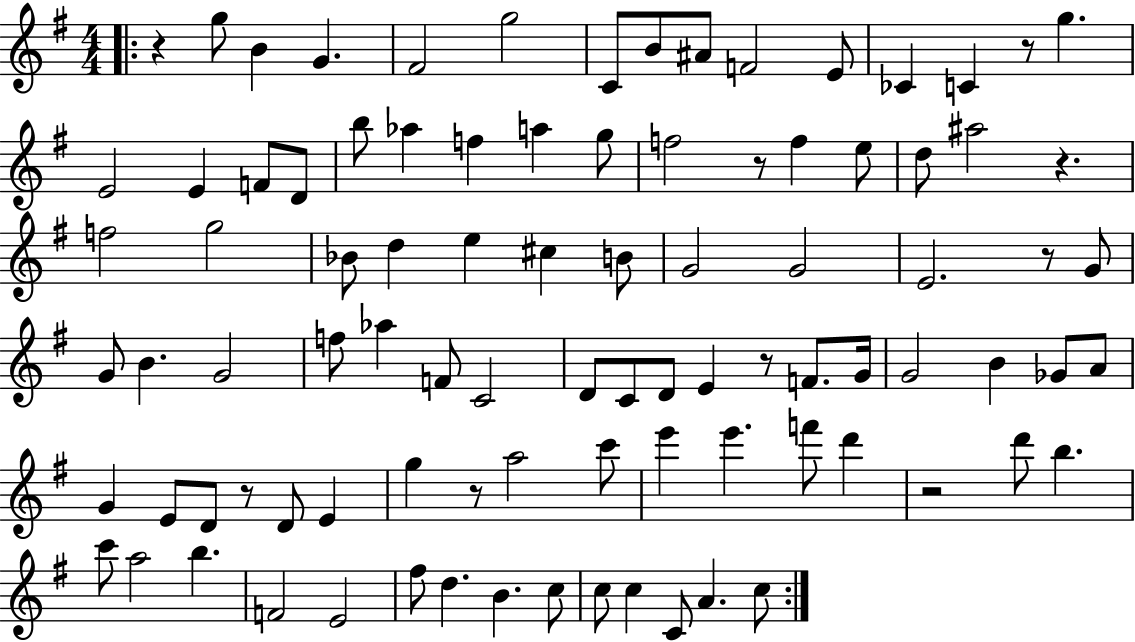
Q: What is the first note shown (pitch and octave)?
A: G5